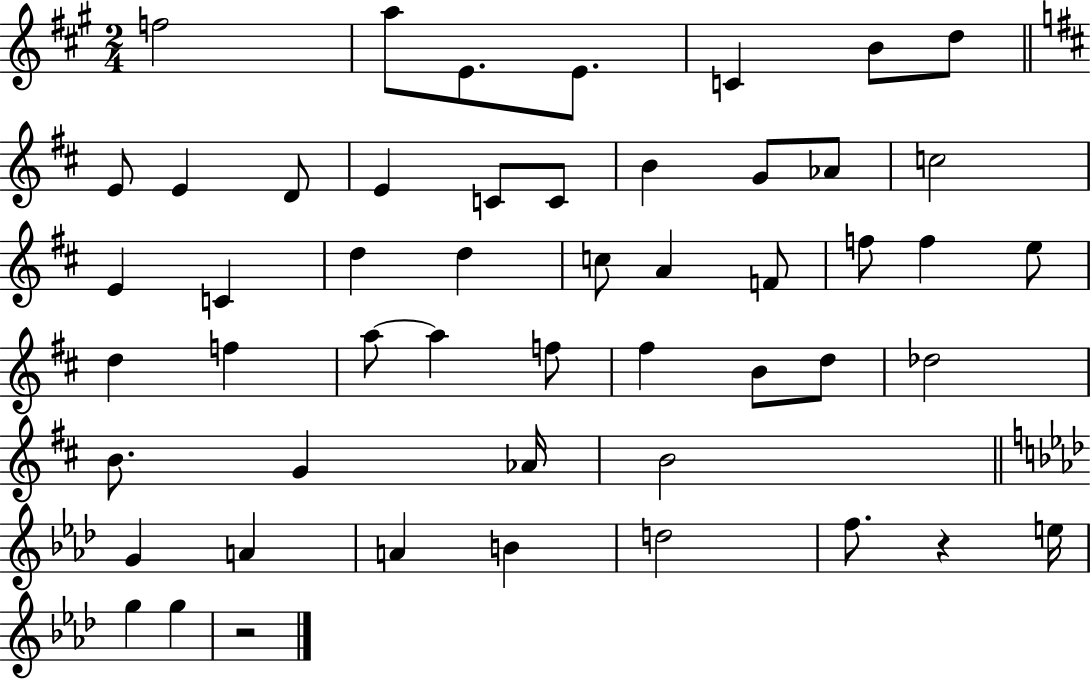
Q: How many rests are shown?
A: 2